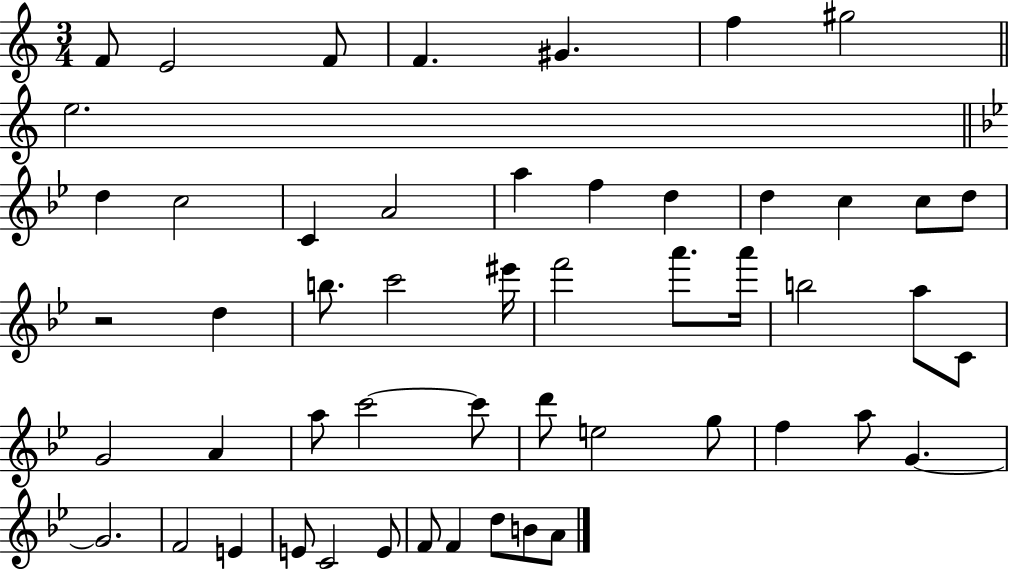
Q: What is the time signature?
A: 3/4